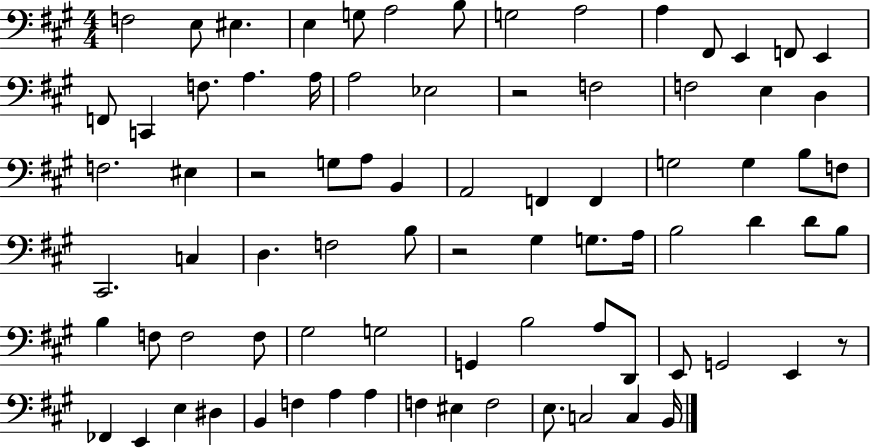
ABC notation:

X:1
T:
M:4/4
L:1/8
K:A clef=bass
=F,4 E, ^E,3 | E,2 =G, A,4 B, | =G,4 A,4 | A,2 F,, E,,2 =F,, E,,2 |
=F,, =C,,2 =F,3/2 A,3 A,/2 | A,4 _E,4 | z4 =F,4 | =F,4 E,2 D,2 |
=F,6 ^E,2 | z4 =G, A, B,,2 | A,,4 =F,,2 =F,,2 | =G,4 =G,2 B, =F, |
C,,6 =C,2 | D,3 =F,4 B, | z4 G,2 =G,3/2 A,/2 | B,4 D2 D B, |
B,2 =F, =F,4 =F, | G,4 =G,4 | =G,,2 B,4 A, D,, | E,, =G,,4 E,,2 z |
_F,,2 E,,2 E,2 ^D,2 | B,,2 =F,2 A,2 A,2 | =F,2 ^E,2 =F,4 | E,3/2 =C,4 =C,2 B,,/2 |]